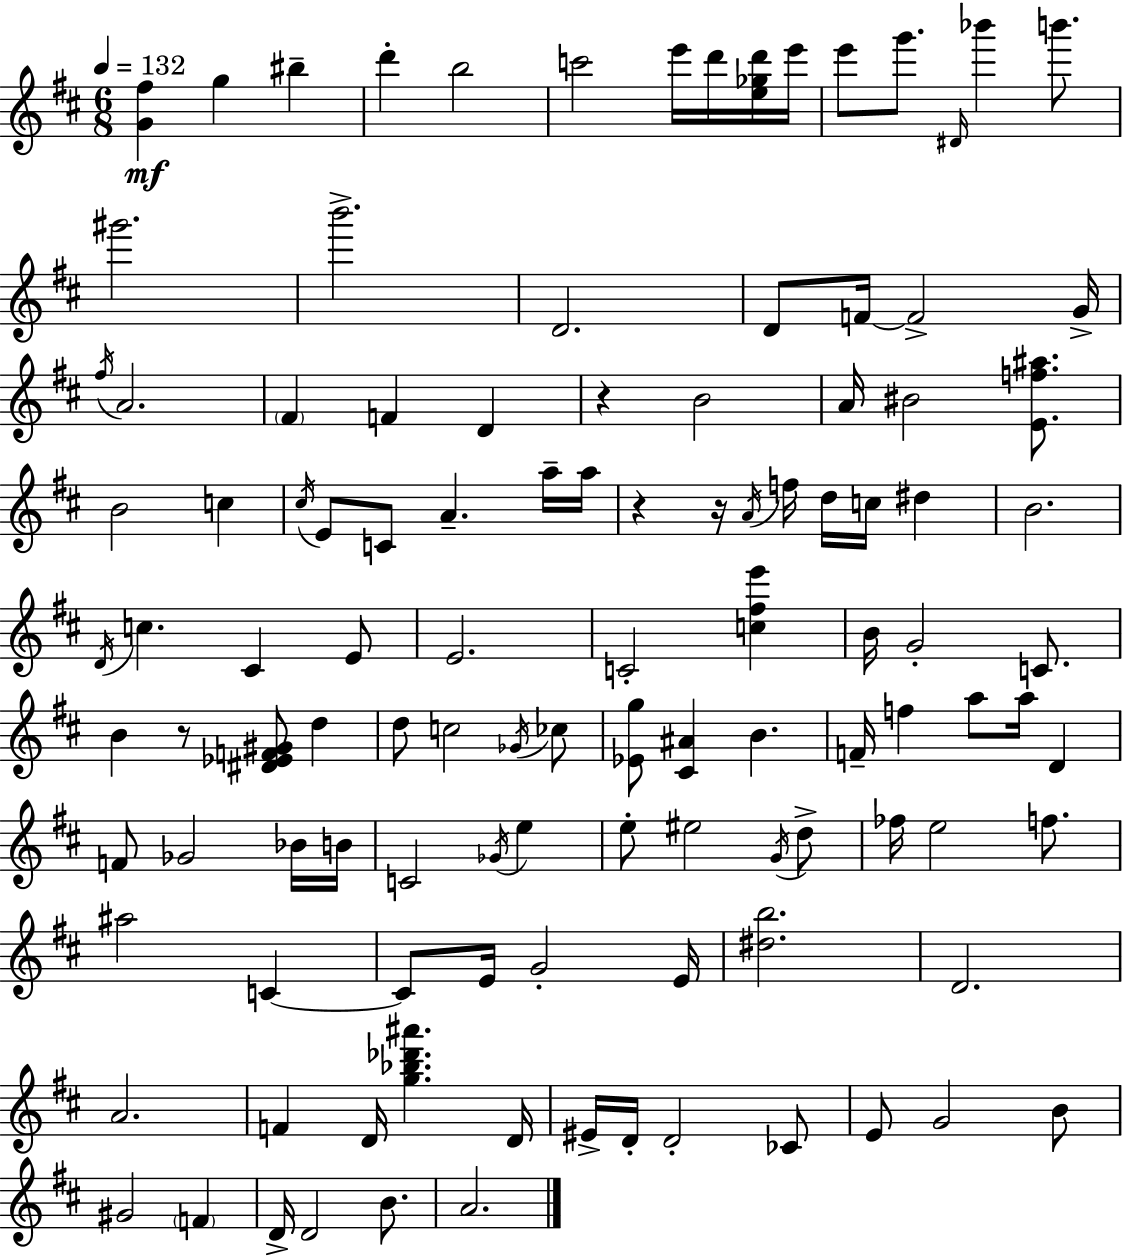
{
  \clef treble
  \numericTimeSignature
  \time 6/8
  \key d \major
  \tempo 4 = 132
  <g' fis''>4\mf g''4 bis''4-- | d'''4-. b''2 | c'''2 e'''16 d'''16 <e'' ges'' d'''>16 e'''16 | e'''8 g'''8. \grace { dis'16 } bes'''4 b'''8. | \break gis'''2. | b'''2.-> | d'2. | d'8 f'16~ f'2-> g'16-> | \break \acciaccatura { fis''16 } a'2. | \parenthesize fis'4 f'4 d'4 | r4 b'2 | a'16 bis'2 <e' f'' ais''>8. | \break b'2 c''4 | \acciaccatura { cis''16 } e'8 c'8 a'4.-- a''16-- a''16 | r4 r16 \acciaccatura { a'16 } f''16 d''16 c''16 dis''4 | b'2. | \break \acciaccatura { d'16 } c''4. cis'4 e'8 | e'2. | c'2-. <c'' fis'' e'''>4 | b'16 g'2-. c'8. | \break b'4 r8 <dis' ees' f' gis'>8 d''4 | d''8 c''2 \acciaccatura { ges'16 } ces''8 | <ees' g''>8 <cis' ais'>4 b'4. | f'16-- f''4 a''8 a''16 d'4 | \break f'8 ges'2 bes'16 b'16 | c'2 \acciaccatura { ges'16 } e''4 | e''8-. eis''2 \acciaccatura { g'16 } d''8-> | fes''16 e''2 f''8. | \break ais''2 c'4~ | c'8 e'16 g'2-. e'16 | <dis'' b''>2. | d'2. | \break a'2. | f'4 d'16 <g'' bes'' des''' ais'''>4. d'16 | eis'16-> d'16-. d'2-. ces'8 | e'8 g'2 b'8 | \break gis'2 \parenthesize f'4 | d'16-> d'2 b'8. | a'2. | \bar "|."
}